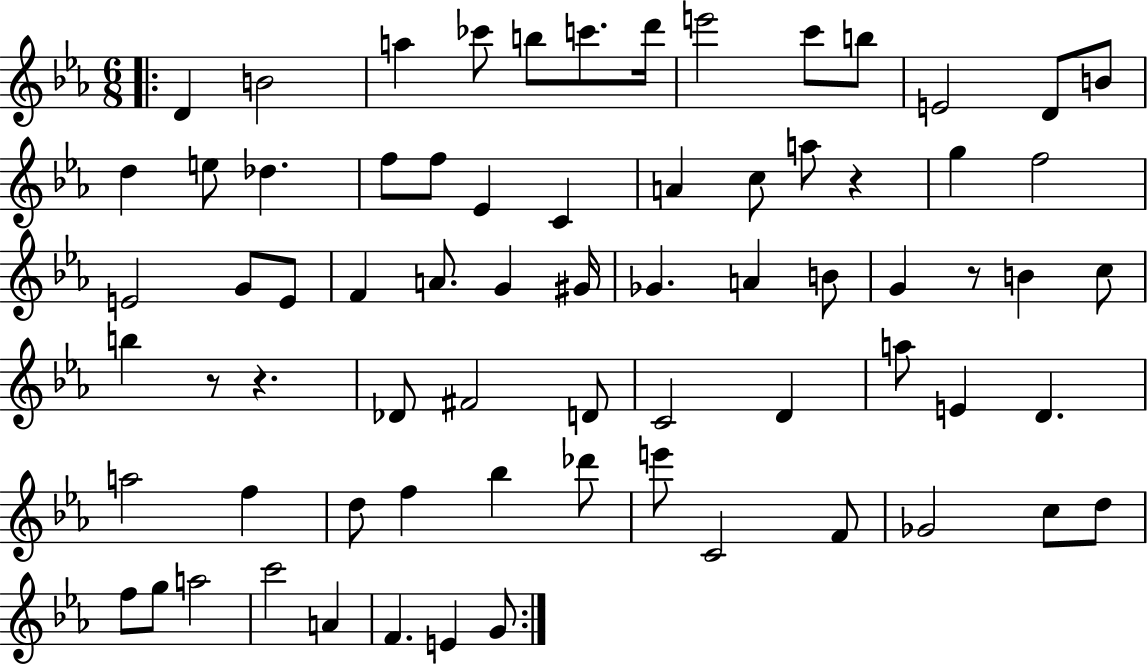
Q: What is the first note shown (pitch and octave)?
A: D4